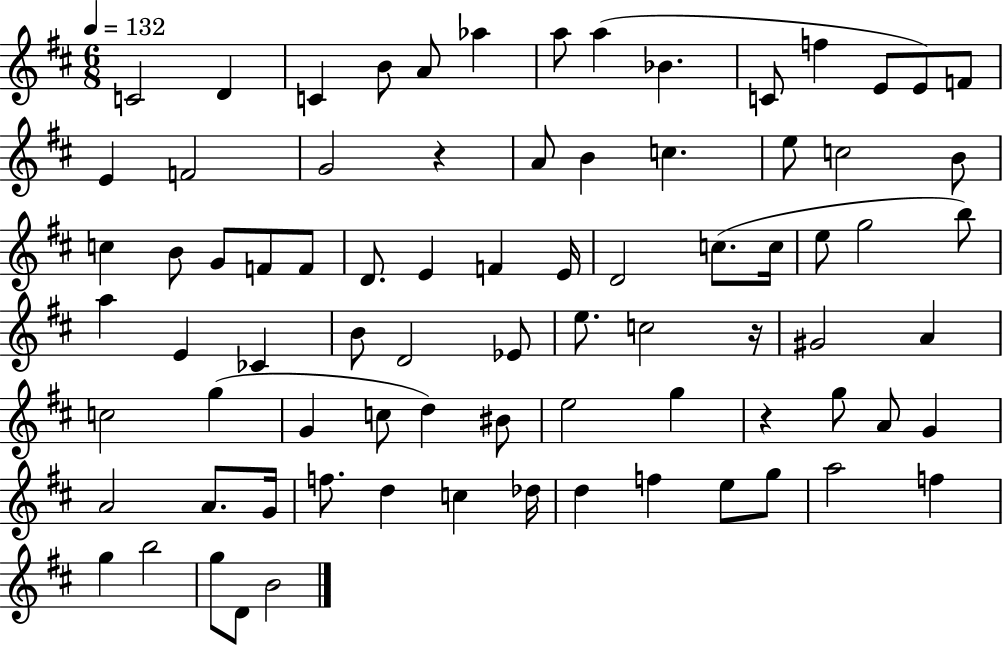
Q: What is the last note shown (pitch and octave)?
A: B4